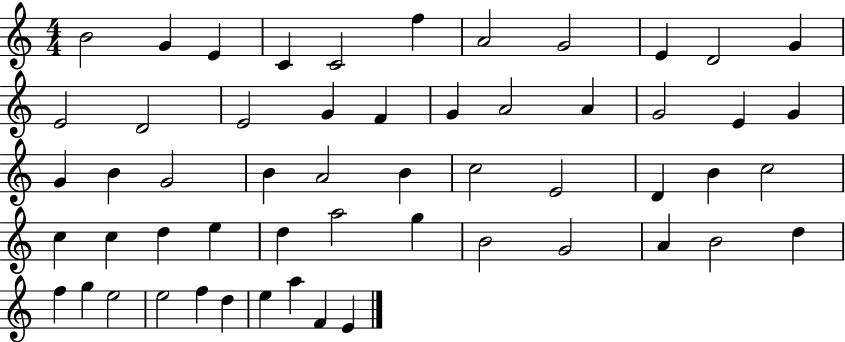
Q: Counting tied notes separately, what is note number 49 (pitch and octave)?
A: E5